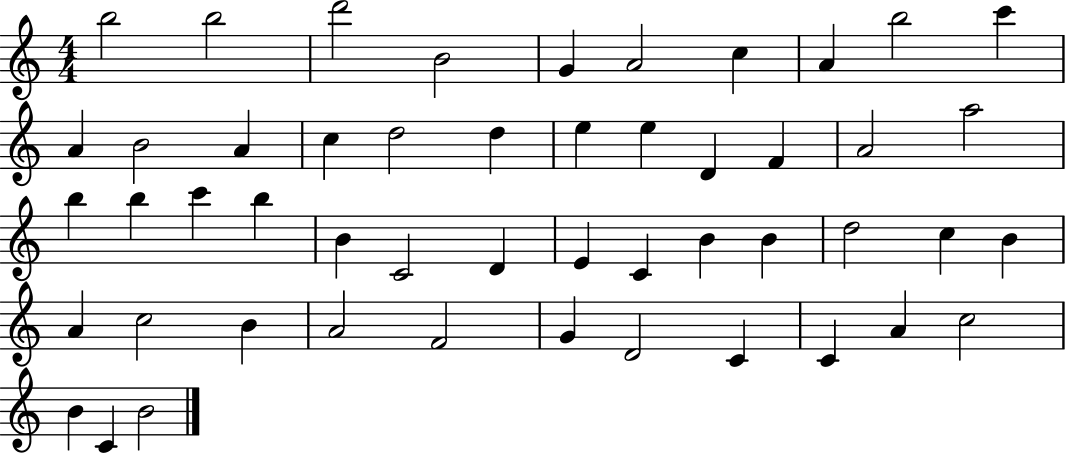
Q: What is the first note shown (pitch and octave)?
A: B5